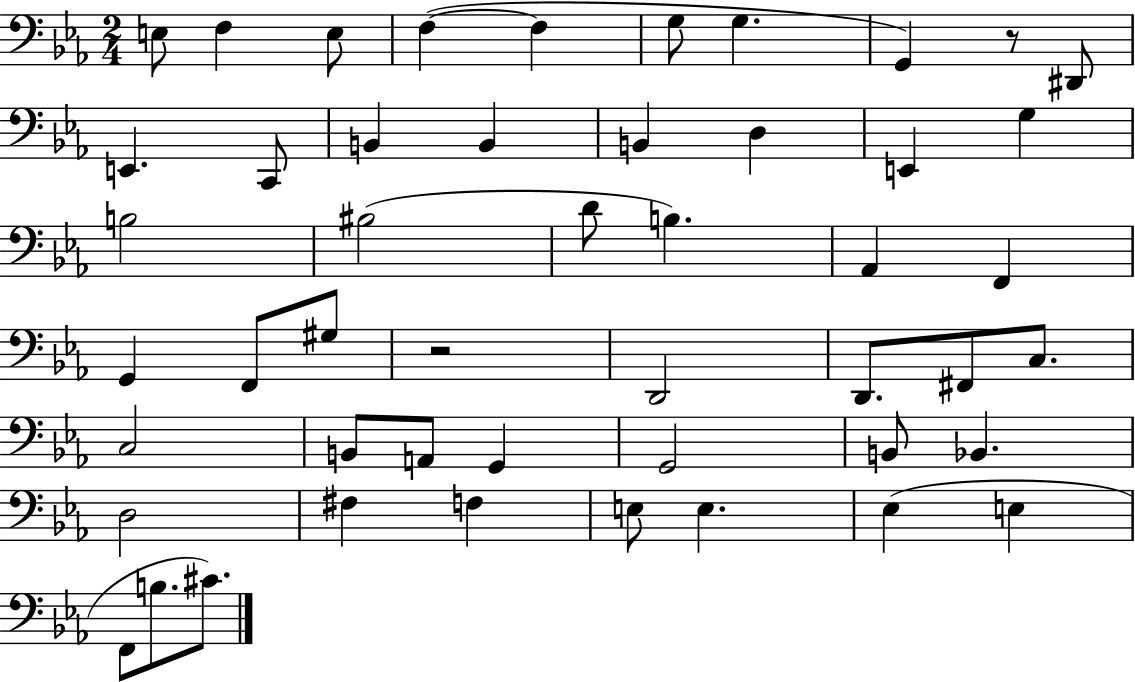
E3/e F3/q E3/e F3/q F3/q G3/e G3/q. G2/q R/e D#2/e E2/q. C2/e B2/q B2/q B2/q D3/q E2/q G3/q B3/h B#3/h D4/e B3/q. Ab2/q F2/q G2/q F2/e G#3/e R/h D2/h D2/e. F#2/e C3/e. C3/h B2/e A2/e G2/q G2/h B2/e Bb2/q. D3/h F#3/q F3/q E3/e E3/q. Eb3/q E3/q F2/e B3/e. C#4/e.